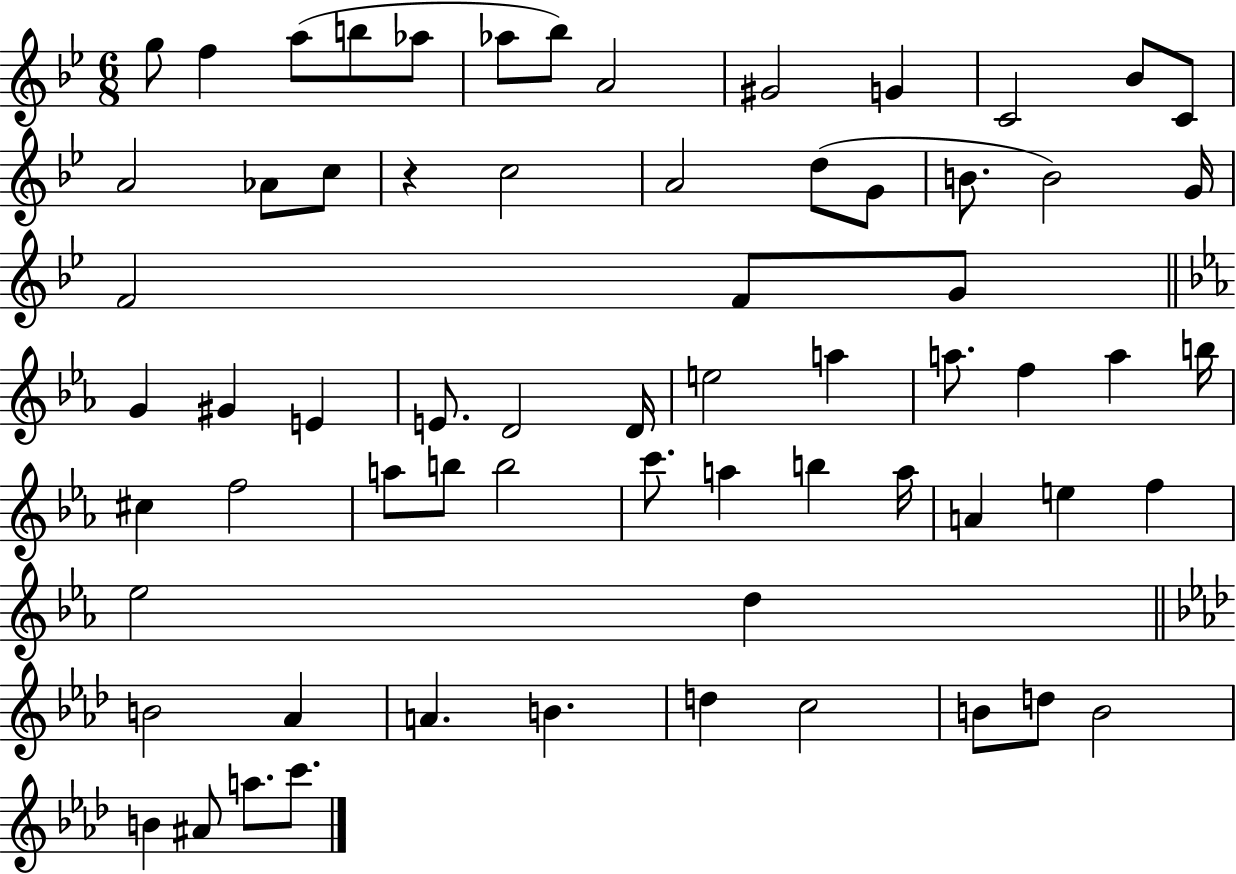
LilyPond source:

{
  \clef treble
  \numericTimeSignature
  \time 6/8
  \key bes \major
  g''8 f''4 a''8( b''8 aes''8 | aes''8 bes''8) a'2 | gis'2 g'4 | c'2 bes'8 c'8 | \break a'2 aes'8 c''8 | r4 c''2 | a'2 d''8( g'8 | b'8. b'2) g'16 | \break f'2 f'8 g'8 | \bar "||" \break \key ees \major g'4 gis'4 e'4 | e'8. d'2 d'16 | e''2 a''4 | a''8. f''4 a''4 b''16 | \break cis''4 f''2 | a''8 b''8 b''2 | c'''8. a''4 b''4 a''16 | a'4 e''4 f''4 | \break ees''2 d''4 | \bar "||" \break \key aes \major b'2 aes'4 | a'4. b'4. | d''4 c''2 | b'8 d''8 b'2 | \break b'4 ais'8 a''8. c'''8. | \bar "|."
}